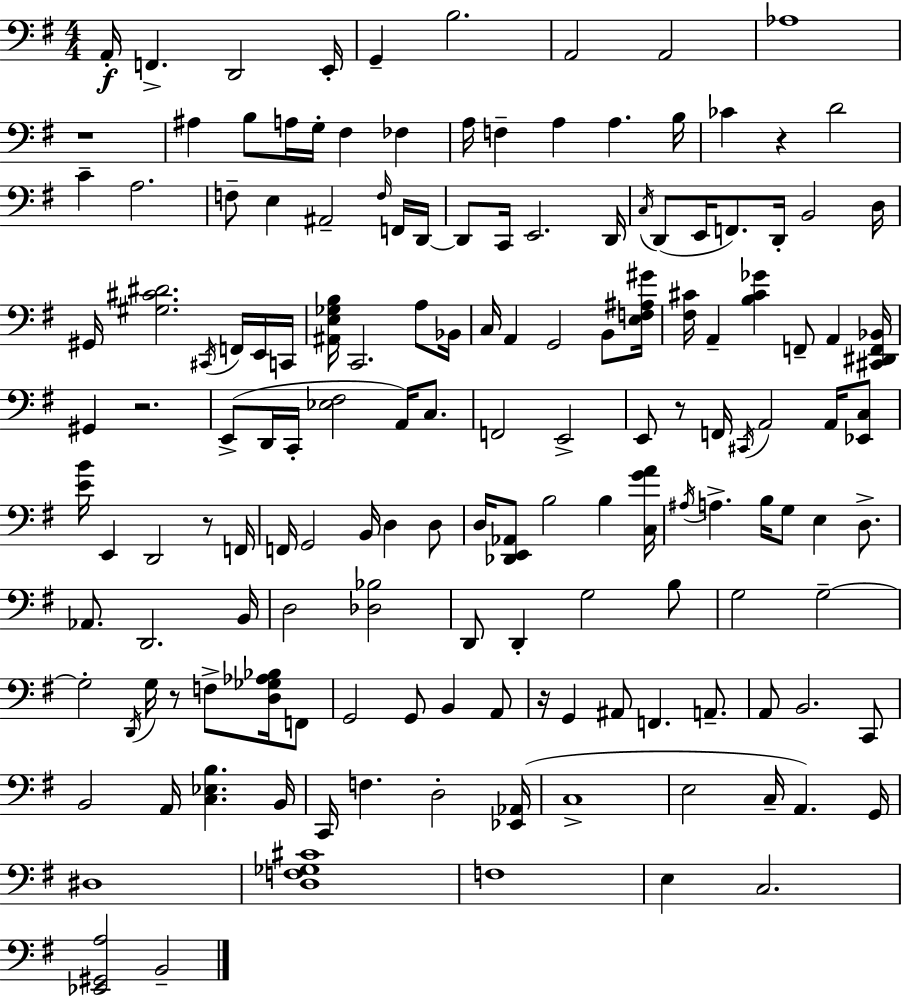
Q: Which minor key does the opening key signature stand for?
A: E minor